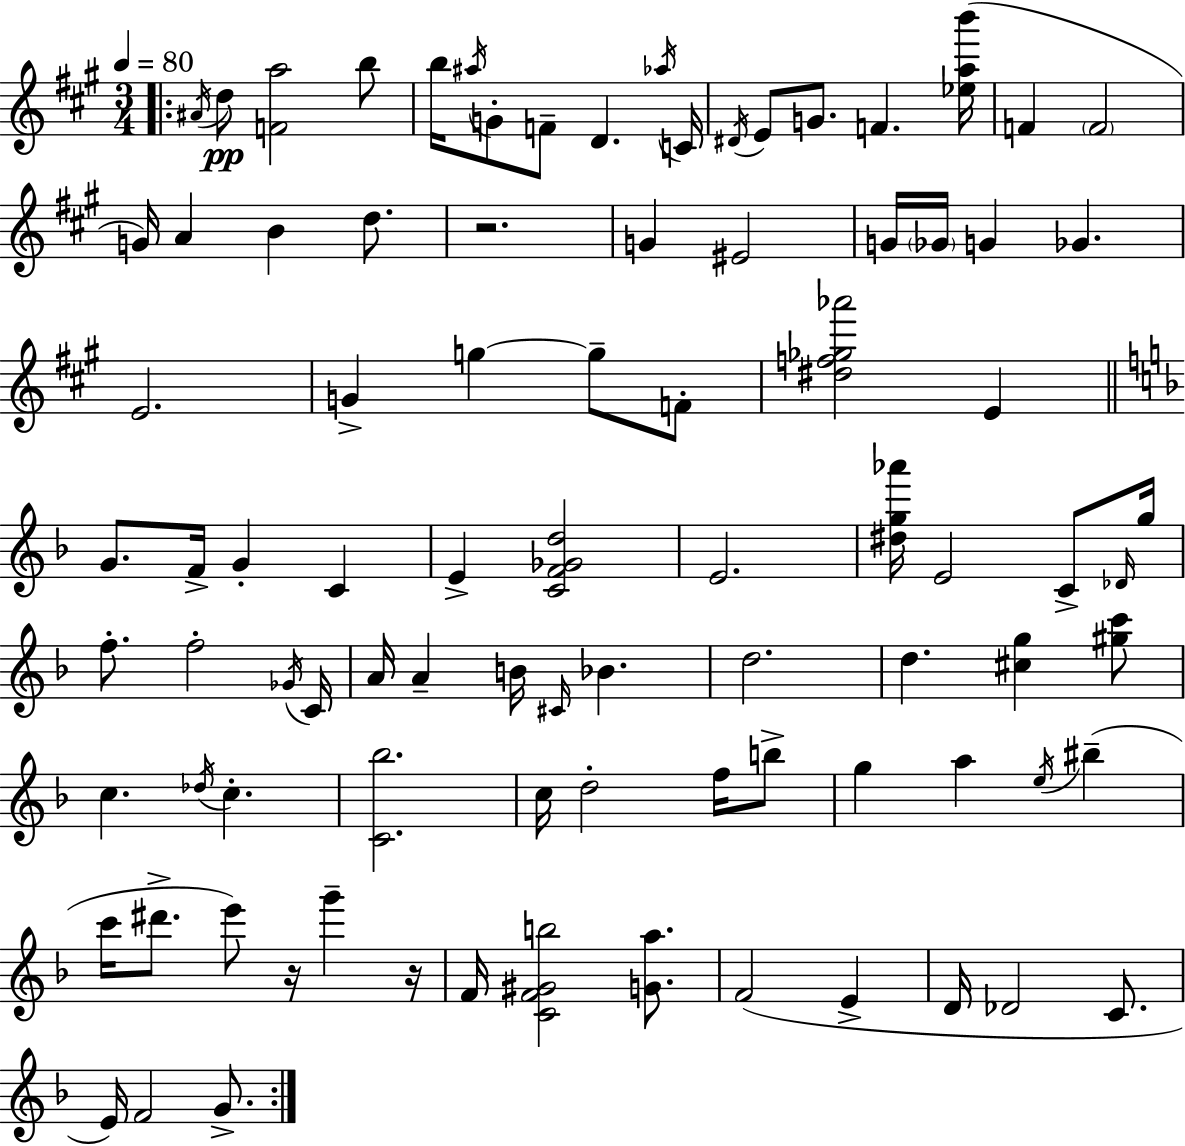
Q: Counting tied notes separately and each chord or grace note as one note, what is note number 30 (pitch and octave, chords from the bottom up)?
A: G4